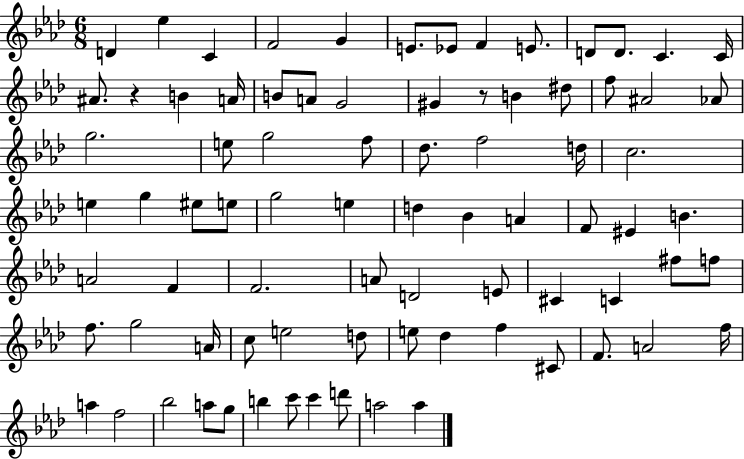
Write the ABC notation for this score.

X:1
T:
M:6/8
L:1/8
K:Ab
=D2 e2 C2 | F4 G2 | =E3/2 _E F2 =E3/2 | =D =D3/2 C3 C/2 |
^A3/2 z2 =B2 =A/2 | =B =A G4 | ^G2 z =B2 ^d | f ^A4 _A |
g6 | =e g4 f | d3/2 f4 =d/2 | c6 |
=e2 g2 ^e =e | g4 =e2 | =d2 B2 =A2 | F ^E2 =B3 |
=A4 F2 | F6 | =A =D4 =E | ^C2 =C2 ^f =f |
f3/2 g4 =A/2 | c =e4 =d | =e d2 f2 ^C | F3/2 =A4 f/2 |
=a2 f4 | b4 =a g | =b2 c' c'2 =d' | =a4 =a2 |]